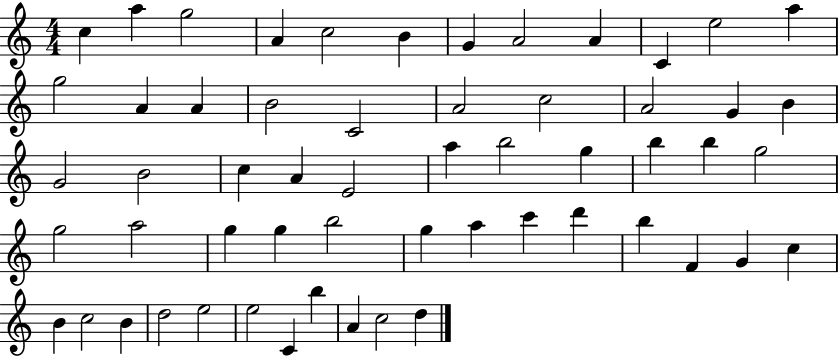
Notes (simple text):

C5/q A5/q G5/h A4/q C5/h B4/q G4/q A4/h A4/q C4/q E5/h A5/q G5/h A4/q A4/q B4/h C4/h A4/h C5/h A4/h G4/q B4/q G4/h B4/h C5/q A4/q E4/h A5/q B5/h G5/q B5/q B5/q G5/h G5/h A5/h G5/q G5/q B5/h G5/q A5/q C6/q D6/q B5/q F4/q G4/q C5/q B4/q C5/h B4/q D5/h E5/h E5/h C4/q B5/q A4/q C5/h D5/q